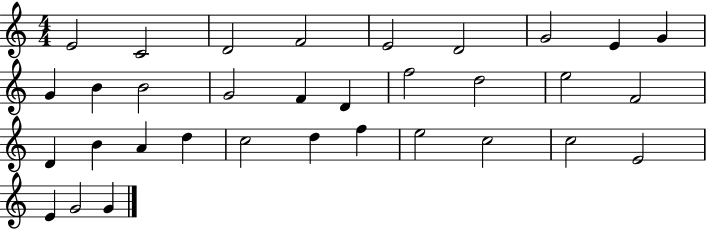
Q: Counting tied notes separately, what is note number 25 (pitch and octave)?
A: D5